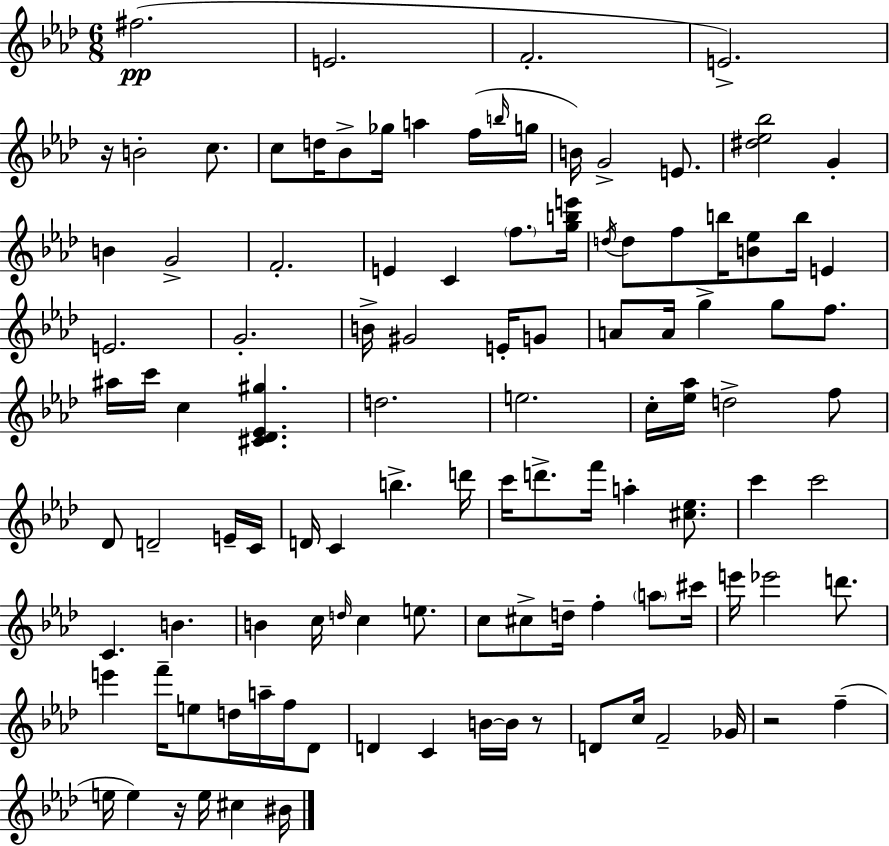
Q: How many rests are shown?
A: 4